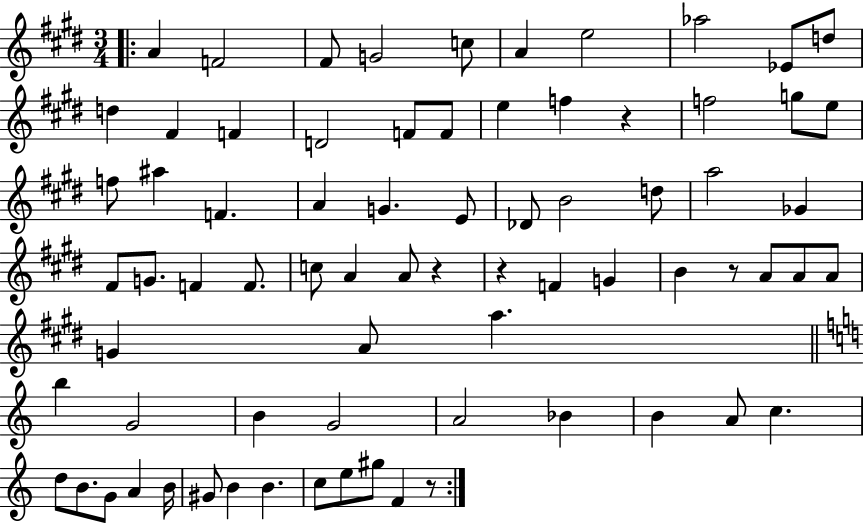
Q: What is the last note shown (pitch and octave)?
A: F4